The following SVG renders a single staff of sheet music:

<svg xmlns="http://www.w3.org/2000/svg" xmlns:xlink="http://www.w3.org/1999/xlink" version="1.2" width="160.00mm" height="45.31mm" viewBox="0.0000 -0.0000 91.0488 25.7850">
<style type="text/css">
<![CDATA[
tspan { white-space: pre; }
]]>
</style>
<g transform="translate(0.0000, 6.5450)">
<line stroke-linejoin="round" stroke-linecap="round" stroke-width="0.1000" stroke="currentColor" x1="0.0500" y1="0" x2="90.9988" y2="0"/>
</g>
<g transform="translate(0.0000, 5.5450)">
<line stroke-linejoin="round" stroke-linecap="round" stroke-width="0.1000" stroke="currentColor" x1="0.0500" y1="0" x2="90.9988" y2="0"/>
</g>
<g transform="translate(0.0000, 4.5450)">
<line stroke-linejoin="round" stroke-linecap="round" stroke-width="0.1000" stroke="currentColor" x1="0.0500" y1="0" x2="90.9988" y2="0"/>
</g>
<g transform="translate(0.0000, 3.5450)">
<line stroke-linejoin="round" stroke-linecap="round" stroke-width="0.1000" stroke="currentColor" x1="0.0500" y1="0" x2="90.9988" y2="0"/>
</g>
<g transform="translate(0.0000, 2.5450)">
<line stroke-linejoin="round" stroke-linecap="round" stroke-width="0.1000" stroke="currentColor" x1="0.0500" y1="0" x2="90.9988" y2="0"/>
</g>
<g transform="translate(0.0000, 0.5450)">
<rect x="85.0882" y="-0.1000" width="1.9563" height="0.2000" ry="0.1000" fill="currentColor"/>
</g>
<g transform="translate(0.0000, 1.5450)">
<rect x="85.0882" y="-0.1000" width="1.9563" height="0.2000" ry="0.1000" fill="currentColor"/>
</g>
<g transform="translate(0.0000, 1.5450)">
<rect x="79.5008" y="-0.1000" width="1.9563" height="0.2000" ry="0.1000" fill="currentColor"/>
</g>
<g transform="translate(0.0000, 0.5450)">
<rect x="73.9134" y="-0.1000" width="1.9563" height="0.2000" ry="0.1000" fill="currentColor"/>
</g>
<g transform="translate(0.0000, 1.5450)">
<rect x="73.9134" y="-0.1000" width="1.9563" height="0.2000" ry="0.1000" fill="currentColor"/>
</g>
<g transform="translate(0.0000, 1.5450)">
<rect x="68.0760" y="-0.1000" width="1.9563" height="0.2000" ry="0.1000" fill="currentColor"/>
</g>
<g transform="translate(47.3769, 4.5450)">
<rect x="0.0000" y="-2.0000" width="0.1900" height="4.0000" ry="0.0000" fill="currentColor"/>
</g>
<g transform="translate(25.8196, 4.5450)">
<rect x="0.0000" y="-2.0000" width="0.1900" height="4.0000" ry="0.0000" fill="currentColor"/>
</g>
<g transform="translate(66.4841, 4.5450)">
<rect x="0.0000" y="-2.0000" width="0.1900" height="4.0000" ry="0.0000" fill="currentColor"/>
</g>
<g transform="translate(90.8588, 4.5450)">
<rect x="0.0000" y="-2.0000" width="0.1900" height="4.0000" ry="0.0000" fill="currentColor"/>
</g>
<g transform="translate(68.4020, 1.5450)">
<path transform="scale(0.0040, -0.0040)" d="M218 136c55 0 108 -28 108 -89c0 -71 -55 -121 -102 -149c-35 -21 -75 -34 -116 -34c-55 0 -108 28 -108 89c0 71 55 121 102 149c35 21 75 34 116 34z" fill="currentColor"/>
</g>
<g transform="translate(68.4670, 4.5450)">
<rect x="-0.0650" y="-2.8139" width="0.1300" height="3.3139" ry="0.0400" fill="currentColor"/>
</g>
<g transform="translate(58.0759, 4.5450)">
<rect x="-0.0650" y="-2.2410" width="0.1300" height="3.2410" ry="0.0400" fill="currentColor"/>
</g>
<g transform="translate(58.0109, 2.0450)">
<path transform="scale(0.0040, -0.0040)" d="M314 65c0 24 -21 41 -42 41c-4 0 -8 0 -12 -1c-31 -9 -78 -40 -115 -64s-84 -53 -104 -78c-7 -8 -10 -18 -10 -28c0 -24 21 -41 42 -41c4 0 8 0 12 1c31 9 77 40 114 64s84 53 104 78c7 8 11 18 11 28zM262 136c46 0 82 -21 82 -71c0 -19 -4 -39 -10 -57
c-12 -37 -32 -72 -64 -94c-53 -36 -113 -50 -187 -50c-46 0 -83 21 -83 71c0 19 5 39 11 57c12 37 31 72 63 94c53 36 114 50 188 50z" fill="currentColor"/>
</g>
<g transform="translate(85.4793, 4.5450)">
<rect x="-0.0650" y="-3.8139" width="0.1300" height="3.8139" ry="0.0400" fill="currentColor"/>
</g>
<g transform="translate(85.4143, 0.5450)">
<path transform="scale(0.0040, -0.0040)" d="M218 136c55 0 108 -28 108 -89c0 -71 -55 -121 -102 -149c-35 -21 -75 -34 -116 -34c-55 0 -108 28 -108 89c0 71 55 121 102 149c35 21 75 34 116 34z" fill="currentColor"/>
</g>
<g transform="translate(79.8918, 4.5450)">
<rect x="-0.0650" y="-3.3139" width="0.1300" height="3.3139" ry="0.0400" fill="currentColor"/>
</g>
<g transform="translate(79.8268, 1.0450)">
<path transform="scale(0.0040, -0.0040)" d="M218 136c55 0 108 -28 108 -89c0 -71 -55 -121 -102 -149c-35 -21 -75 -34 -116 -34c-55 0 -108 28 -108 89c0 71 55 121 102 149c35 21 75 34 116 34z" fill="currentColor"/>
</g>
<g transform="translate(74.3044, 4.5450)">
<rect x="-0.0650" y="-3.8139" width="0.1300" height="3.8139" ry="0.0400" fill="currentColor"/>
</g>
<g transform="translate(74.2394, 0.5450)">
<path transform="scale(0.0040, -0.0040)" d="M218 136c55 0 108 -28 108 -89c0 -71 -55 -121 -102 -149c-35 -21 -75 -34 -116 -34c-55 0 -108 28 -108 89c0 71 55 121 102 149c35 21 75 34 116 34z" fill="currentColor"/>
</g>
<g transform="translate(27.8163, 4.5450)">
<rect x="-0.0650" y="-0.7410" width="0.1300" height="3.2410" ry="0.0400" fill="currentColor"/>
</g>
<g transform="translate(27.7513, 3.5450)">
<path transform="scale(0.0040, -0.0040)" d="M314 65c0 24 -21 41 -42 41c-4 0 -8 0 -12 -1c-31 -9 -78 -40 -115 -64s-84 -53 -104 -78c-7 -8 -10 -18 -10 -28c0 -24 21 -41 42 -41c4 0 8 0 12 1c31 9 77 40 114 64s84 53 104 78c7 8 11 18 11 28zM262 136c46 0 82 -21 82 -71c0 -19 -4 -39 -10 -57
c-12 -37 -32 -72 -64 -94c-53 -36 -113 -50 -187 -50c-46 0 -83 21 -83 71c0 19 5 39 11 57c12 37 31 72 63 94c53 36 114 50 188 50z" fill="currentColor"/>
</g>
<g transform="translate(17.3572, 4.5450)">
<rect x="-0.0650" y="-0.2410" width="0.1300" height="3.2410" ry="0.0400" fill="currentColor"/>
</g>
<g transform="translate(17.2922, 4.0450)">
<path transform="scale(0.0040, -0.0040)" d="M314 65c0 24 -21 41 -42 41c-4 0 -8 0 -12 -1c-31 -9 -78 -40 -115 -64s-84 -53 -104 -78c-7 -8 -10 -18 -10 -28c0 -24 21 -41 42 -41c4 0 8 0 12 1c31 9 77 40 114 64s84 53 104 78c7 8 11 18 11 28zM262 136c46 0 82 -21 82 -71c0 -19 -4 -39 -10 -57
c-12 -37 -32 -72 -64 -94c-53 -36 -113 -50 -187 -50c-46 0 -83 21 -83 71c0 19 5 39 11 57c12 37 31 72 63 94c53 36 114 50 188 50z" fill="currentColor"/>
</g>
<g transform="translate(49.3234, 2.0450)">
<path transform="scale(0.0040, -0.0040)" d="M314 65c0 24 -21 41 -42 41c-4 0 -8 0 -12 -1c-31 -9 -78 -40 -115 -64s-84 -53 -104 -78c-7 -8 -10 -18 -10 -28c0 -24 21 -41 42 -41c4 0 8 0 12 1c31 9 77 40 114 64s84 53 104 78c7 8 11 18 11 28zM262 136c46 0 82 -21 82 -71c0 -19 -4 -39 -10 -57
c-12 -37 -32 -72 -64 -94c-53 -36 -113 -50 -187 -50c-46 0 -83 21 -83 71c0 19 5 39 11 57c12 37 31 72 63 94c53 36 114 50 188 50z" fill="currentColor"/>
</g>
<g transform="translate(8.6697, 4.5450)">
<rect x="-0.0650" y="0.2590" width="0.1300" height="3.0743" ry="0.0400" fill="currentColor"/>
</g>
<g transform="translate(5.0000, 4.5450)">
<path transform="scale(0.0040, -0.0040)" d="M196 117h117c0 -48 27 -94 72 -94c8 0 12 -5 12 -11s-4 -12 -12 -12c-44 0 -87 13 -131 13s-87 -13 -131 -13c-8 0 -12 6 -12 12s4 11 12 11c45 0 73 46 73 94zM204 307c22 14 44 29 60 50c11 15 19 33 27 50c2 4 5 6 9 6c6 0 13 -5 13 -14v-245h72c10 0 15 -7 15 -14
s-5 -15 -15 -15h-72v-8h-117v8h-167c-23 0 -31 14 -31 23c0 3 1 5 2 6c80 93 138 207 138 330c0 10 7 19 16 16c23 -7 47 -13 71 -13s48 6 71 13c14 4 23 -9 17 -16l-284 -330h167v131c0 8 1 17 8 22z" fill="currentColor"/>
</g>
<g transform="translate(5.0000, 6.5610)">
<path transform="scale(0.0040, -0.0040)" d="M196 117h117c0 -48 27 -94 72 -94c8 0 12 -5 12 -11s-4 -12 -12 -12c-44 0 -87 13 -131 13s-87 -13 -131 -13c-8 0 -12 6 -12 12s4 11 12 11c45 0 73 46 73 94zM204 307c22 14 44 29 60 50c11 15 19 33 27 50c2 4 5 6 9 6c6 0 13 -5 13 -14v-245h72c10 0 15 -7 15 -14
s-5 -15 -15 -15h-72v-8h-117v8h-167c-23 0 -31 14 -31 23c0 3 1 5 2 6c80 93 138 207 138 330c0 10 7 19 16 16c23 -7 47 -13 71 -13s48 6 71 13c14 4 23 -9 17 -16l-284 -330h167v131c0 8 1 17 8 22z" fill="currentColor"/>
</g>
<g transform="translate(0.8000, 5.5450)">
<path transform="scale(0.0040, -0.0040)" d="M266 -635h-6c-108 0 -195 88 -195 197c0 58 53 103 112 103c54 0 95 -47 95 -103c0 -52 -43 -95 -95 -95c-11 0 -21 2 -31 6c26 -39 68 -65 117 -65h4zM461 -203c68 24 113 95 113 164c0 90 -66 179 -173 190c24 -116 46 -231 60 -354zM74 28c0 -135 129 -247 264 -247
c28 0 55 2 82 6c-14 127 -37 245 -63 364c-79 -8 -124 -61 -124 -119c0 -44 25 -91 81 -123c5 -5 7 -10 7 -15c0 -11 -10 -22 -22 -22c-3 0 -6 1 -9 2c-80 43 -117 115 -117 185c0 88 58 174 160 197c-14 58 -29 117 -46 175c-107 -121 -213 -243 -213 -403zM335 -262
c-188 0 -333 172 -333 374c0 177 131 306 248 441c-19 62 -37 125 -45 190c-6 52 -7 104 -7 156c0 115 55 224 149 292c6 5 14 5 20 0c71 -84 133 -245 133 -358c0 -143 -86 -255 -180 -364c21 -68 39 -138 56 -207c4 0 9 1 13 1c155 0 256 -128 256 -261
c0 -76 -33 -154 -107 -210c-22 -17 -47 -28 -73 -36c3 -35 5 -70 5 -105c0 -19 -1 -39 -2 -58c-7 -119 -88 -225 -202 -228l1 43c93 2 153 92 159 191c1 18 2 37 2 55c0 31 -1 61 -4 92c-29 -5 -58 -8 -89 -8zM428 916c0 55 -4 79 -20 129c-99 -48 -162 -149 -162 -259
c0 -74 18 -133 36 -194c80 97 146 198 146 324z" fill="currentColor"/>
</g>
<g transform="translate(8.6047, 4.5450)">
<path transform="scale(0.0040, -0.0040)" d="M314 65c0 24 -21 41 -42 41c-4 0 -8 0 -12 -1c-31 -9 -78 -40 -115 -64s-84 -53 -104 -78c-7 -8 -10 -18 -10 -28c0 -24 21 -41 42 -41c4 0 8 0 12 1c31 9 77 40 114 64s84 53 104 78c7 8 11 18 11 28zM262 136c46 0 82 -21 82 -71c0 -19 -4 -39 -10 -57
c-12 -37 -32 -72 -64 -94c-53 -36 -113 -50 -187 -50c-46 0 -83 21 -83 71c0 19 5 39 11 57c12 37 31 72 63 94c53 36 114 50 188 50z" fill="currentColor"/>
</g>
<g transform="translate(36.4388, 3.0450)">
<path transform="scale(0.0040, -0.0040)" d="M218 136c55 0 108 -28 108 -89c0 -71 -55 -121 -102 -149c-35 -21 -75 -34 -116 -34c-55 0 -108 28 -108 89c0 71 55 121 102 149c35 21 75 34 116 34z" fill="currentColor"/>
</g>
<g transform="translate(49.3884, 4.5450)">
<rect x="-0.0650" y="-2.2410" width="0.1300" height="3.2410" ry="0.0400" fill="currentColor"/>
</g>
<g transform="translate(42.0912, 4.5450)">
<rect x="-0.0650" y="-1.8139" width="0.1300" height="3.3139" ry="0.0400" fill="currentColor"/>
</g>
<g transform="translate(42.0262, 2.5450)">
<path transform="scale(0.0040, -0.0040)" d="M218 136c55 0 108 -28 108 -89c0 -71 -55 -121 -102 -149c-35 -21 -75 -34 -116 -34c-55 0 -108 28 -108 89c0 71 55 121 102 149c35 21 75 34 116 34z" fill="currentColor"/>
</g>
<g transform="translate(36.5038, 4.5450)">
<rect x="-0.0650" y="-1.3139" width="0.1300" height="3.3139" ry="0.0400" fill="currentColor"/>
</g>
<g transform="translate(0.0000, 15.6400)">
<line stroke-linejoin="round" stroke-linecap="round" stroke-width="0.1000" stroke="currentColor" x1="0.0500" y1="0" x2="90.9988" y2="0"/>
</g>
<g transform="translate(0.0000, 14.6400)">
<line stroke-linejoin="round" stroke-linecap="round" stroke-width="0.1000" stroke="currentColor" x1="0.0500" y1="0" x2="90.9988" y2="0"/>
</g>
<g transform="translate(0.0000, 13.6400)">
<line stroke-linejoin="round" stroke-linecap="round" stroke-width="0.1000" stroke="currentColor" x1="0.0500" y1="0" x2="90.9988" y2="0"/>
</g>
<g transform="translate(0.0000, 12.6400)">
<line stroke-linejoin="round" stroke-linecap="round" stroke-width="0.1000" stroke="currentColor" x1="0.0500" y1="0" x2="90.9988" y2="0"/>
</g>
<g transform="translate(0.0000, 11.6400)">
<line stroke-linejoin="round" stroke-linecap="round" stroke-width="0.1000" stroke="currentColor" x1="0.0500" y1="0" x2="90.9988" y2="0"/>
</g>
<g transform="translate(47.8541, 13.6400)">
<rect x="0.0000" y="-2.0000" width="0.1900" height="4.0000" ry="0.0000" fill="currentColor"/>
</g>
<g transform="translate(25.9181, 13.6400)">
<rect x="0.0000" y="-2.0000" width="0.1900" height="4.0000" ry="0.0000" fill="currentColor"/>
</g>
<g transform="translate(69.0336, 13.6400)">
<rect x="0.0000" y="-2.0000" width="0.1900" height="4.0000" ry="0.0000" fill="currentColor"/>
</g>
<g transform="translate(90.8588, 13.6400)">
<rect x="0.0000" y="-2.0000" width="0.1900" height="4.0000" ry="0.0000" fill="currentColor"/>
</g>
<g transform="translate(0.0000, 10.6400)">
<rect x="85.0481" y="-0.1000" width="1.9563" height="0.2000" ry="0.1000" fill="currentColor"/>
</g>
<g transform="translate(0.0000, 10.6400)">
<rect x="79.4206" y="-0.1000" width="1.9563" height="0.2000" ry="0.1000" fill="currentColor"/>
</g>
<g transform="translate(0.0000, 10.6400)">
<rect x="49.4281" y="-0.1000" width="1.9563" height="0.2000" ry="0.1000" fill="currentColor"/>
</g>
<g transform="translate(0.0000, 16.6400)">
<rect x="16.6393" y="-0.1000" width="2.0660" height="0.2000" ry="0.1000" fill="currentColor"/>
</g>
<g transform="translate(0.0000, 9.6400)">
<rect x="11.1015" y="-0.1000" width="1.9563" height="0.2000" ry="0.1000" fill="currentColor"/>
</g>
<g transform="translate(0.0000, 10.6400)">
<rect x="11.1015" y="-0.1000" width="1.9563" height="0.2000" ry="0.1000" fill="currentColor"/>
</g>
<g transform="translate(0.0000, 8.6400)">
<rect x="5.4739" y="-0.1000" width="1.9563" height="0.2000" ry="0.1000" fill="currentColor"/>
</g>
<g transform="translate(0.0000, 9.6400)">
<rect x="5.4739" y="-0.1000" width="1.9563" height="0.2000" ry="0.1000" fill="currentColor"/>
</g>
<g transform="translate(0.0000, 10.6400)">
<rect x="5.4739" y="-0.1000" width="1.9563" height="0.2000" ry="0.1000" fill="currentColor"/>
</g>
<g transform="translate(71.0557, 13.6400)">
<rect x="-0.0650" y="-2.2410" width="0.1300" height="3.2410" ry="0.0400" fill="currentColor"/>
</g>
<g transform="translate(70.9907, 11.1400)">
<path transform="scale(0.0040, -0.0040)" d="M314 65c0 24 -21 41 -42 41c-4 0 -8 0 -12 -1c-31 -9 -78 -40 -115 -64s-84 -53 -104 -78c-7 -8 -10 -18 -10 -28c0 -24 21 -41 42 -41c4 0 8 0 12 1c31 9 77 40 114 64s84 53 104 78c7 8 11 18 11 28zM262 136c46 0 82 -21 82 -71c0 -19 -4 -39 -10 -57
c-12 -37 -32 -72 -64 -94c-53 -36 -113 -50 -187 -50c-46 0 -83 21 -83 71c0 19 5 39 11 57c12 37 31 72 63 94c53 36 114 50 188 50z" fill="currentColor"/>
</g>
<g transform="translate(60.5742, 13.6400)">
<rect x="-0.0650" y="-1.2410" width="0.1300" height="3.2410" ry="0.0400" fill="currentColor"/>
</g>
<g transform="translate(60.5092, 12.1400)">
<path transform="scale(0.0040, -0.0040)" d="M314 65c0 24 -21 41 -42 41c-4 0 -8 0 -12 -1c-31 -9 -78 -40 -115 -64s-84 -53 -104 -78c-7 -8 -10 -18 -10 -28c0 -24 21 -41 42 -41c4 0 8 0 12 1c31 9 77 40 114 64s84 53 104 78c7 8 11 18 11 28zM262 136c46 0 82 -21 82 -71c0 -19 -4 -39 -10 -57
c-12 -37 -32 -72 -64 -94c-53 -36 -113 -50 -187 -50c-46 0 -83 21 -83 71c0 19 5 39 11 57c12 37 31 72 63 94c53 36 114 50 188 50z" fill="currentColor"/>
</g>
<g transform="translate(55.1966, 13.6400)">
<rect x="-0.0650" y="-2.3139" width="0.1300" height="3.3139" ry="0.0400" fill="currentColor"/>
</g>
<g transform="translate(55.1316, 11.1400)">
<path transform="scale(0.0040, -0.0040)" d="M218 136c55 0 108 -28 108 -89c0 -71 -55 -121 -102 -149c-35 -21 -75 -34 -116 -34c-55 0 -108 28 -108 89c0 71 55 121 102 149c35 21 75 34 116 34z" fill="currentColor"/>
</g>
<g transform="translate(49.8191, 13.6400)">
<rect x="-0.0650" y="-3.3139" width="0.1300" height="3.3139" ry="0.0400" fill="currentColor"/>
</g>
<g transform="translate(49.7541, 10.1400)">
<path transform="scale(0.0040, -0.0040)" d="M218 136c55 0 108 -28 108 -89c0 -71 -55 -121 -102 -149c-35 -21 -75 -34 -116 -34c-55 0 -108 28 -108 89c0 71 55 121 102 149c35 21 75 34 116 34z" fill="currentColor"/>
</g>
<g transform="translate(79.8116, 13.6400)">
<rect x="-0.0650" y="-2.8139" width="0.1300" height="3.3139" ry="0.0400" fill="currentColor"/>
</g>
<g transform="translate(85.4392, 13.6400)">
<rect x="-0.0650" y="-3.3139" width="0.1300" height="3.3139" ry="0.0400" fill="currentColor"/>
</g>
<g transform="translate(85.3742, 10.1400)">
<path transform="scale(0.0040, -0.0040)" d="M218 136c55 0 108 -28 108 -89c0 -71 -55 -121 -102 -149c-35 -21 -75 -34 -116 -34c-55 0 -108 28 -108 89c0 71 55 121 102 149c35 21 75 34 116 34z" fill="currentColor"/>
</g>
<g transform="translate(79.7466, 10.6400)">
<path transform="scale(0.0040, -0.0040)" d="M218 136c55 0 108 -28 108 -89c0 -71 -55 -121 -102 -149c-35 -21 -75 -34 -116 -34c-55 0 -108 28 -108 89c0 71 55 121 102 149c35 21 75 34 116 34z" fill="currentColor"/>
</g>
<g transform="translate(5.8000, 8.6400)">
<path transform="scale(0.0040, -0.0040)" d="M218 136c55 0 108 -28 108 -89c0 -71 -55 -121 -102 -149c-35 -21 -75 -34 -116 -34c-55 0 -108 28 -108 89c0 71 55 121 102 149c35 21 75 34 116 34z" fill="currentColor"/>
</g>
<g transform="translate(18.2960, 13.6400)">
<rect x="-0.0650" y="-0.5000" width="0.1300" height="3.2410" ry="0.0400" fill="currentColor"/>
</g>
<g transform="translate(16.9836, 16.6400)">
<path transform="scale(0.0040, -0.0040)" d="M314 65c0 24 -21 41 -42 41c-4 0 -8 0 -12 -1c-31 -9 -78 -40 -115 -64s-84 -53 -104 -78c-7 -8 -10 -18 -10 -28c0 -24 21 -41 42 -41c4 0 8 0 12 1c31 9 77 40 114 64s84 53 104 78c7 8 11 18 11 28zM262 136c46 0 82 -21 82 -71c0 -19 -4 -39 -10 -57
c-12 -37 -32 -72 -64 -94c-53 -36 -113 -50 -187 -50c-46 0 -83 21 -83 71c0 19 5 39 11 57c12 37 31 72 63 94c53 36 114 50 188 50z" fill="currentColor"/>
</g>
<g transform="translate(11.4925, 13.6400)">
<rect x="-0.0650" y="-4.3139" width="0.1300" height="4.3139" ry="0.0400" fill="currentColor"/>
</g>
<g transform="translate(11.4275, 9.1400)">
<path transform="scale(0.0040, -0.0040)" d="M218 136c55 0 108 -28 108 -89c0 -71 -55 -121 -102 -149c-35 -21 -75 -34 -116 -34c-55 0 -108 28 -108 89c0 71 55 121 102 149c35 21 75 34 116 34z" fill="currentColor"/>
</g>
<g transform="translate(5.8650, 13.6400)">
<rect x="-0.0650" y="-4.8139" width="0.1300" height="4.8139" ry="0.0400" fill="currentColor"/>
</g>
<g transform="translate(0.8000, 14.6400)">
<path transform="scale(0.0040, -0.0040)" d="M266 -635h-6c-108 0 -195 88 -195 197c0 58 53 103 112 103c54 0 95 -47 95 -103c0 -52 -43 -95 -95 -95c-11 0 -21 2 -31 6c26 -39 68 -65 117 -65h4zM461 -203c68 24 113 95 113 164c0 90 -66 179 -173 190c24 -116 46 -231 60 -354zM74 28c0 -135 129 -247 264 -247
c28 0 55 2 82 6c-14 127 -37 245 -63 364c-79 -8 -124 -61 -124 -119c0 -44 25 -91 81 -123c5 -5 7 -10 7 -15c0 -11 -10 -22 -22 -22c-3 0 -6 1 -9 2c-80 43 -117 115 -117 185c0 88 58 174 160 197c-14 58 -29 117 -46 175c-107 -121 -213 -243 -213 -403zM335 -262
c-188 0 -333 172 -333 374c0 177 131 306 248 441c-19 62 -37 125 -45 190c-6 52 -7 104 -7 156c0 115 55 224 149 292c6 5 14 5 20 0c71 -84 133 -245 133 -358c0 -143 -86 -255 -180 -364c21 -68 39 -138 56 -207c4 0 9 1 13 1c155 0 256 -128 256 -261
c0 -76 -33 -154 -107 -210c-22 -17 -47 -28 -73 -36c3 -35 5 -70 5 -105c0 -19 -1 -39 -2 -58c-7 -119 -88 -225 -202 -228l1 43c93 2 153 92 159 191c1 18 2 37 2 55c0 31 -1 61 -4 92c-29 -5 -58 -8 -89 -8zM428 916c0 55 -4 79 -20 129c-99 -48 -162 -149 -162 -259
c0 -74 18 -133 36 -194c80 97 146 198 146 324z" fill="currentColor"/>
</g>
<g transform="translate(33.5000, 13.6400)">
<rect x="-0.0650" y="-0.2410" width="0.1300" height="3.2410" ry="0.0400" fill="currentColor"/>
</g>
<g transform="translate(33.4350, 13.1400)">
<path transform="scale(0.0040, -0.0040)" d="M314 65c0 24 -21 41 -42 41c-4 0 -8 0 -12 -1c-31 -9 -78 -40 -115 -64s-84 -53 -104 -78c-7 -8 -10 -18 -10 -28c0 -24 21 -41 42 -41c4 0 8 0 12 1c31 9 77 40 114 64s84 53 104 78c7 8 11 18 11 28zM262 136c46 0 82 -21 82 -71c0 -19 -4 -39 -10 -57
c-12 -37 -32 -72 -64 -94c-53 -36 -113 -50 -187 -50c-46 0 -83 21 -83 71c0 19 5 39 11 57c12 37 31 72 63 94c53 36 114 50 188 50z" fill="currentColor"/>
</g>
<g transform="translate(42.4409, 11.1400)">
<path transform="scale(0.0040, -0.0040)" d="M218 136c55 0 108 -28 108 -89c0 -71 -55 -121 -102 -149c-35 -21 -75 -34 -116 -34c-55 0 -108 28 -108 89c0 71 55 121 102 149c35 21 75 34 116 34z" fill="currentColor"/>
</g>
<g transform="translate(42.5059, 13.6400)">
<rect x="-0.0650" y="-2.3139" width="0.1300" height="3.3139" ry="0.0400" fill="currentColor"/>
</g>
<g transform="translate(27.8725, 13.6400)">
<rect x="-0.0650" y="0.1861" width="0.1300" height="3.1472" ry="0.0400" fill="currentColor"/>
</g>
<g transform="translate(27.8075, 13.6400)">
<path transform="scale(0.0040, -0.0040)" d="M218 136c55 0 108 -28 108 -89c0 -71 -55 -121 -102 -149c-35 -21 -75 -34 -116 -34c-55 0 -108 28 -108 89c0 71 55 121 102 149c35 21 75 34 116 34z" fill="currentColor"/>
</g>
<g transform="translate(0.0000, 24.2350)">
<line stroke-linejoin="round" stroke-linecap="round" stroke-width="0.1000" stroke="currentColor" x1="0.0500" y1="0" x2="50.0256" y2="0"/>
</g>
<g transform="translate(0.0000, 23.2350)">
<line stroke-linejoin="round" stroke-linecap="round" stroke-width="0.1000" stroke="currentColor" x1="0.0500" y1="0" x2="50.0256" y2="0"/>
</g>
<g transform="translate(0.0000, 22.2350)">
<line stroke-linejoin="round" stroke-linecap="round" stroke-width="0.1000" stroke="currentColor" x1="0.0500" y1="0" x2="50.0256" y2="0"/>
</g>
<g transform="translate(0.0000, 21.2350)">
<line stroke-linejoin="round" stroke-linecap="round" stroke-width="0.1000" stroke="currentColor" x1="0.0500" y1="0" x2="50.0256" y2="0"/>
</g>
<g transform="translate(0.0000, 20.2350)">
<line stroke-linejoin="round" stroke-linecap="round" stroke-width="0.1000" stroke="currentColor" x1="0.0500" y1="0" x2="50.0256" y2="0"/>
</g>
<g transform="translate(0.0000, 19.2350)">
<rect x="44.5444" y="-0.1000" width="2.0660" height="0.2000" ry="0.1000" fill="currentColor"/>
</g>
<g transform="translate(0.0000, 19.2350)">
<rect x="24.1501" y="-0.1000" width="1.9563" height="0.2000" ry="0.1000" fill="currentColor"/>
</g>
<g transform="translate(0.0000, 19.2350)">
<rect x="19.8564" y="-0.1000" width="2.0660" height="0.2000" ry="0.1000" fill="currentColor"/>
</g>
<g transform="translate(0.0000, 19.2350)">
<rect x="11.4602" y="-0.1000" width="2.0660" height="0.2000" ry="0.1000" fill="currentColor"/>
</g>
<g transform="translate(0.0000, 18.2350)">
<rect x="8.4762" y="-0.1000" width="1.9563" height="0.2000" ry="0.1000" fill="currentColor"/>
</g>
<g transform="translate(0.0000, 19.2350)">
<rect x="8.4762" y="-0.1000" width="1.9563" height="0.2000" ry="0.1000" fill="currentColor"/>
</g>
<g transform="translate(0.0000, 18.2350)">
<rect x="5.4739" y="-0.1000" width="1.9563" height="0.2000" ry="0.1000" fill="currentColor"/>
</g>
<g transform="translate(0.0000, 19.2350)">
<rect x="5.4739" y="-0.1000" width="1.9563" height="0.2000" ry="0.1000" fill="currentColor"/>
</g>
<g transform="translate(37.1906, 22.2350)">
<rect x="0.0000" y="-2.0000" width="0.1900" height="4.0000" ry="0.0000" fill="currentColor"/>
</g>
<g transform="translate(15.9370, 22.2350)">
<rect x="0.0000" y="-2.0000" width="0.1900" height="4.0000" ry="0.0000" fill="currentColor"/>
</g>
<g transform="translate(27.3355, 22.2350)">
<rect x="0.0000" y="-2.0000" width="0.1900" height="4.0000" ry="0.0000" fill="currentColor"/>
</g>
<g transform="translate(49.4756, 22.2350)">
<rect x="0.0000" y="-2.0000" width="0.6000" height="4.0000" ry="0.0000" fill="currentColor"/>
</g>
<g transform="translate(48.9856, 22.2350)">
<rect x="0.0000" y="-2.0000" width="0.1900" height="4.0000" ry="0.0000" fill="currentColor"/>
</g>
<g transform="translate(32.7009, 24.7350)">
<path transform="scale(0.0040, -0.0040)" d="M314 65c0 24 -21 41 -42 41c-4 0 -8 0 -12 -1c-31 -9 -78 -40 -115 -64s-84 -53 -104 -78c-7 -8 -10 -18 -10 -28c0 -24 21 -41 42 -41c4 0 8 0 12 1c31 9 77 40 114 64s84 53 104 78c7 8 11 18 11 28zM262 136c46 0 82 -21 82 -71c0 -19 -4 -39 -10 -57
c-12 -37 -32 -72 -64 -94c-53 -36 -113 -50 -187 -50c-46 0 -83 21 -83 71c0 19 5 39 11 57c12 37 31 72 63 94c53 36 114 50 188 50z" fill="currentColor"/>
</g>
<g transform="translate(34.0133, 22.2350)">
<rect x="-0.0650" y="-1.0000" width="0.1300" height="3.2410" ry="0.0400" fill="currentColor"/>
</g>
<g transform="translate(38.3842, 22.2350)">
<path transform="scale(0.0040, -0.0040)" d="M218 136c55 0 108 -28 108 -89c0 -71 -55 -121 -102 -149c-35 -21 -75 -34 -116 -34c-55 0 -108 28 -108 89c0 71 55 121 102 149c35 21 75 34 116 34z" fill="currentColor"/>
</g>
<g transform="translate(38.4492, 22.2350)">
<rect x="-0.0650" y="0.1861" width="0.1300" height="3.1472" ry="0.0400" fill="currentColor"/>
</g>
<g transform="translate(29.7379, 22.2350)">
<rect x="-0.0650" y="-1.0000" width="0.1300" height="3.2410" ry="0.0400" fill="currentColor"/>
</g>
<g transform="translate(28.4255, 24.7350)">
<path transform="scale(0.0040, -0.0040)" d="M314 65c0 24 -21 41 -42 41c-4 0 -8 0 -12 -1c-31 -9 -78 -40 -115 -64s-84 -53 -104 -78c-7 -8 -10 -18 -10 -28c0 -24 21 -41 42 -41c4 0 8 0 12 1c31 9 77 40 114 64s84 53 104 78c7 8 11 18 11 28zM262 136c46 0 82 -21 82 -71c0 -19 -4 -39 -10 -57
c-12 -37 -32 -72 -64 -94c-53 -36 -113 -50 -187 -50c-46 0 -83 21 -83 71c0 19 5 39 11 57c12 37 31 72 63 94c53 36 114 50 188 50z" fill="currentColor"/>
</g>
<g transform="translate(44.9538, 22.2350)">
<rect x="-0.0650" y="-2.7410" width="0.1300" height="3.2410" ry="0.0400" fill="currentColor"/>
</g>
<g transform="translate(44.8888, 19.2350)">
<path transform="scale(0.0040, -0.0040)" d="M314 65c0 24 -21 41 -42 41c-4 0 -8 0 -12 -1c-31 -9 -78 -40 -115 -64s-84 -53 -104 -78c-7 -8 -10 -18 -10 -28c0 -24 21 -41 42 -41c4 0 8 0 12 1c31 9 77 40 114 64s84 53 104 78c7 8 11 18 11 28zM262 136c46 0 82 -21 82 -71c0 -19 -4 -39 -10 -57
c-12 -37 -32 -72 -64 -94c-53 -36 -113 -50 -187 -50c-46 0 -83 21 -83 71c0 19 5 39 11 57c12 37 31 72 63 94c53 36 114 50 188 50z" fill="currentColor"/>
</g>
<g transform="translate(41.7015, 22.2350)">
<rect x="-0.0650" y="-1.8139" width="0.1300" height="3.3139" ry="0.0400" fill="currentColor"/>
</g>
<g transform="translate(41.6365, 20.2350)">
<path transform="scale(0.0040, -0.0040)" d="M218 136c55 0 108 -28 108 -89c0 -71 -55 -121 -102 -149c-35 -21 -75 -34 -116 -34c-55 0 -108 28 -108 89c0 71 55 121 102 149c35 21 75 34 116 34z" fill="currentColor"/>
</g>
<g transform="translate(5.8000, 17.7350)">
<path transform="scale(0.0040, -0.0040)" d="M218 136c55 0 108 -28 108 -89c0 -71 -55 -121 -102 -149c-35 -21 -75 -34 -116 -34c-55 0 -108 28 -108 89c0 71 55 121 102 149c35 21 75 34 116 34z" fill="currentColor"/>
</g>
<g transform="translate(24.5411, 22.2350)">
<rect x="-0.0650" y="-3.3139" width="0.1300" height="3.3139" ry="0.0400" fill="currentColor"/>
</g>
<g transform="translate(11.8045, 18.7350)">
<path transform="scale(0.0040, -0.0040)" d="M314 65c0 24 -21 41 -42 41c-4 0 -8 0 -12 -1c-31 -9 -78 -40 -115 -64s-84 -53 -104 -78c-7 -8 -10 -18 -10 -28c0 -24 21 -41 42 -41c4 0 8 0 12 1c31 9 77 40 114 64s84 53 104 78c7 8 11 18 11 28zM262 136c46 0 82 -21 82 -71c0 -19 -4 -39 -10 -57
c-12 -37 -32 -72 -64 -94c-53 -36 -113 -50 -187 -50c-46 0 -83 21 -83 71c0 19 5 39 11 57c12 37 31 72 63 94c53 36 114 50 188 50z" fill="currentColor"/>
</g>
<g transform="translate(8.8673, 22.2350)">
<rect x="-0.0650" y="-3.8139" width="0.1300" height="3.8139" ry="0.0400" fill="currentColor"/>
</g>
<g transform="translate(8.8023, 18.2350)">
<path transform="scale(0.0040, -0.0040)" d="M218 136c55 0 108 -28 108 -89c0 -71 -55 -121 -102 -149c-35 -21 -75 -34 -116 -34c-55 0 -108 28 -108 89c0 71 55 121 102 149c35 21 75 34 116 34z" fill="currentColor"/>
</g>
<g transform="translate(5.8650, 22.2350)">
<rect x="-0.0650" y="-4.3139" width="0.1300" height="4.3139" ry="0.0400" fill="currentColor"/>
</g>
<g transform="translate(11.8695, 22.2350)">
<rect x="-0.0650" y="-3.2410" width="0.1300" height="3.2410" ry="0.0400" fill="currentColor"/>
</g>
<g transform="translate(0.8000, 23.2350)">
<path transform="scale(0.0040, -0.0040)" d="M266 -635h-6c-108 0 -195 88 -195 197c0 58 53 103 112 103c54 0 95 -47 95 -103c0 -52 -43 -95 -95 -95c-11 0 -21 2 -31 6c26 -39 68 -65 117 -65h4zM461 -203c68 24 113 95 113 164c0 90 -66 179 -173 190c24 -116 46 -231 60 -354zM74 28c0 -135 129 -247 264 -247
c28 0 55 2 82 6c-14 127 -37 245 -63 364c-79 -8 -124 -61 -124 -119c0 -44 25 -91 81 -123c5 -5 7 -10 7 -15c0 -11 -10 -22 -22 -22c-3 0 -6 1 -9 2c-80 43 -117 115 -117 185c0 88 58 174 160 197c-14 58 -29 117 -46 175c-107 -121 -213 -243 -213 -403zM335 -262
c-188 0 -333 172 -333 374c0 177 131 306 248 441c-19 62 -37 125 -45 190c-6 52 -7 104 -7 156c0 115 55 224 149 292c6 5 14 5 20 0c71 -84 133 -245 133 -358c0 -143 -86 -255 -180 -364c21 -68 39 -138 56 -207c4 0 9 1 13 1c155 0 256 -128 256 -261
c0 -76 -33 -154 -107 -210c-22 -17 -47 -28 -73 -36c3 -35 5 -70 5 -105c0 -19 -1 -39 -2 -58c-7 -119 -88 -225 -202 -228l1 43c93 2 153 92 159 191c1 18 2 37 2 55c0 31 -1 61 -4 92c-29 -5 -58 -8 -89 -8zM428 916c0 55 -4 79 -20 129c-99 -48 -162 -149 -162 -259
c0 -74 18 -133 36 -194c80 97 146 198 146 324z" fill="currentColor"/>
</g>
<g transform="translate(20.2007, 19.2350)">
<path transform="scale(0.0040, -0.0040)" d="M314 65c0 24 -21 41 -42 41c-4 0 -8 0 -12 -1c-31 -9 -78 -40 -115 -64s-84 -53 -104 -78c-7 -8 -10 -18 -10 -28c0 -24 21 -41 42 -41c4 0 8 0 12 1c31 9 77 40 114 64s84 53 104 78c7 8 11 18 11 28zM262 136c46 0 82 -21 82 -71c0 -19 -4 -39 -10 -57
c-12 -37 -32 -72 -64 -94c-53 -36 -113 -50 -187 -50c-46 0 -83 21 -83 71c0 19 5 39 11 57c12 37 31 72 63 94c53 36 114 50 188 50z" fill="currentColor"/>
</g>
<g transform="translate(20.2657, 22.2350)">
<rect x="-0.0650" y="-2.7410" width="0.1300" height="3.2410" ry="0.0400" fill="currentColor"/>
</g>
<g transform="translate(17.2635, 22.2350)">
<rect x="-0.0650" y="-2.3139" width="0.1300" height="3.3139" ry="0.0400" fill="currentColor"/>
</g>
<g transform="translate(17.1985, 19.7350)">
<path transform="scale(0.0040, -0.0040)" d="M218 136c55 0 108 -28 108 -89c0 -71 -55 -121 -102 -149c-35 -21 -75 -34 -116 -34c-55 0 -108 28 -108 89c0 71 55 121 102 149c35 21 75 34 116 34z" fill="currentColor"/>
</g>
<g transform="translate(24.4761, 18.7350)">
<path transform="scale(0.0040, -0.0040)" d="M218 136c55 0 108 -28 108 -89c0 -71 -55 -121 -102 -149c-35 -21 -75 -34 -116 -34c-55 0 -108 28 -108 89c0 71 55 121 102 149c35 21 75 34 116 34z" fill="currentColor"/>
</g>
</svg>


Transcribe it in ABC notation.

X:1
T:
M:4/4
L:1/8
K:C
B4 c4 | d4 e2 f2 | g4 g4 | a2 c'2 b2 c'2 |
e'2 d'2 C4 | B2 c4 g2 | b2 g2 e4 | g4 a2 b2 |
d'2 c'2 b4 | g2 a4 b2 | D4 D4 | B2 f2 a4 |]